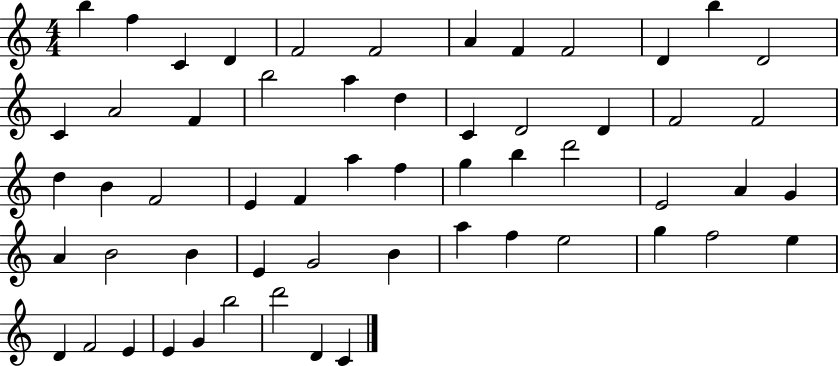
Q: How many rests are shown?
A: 0